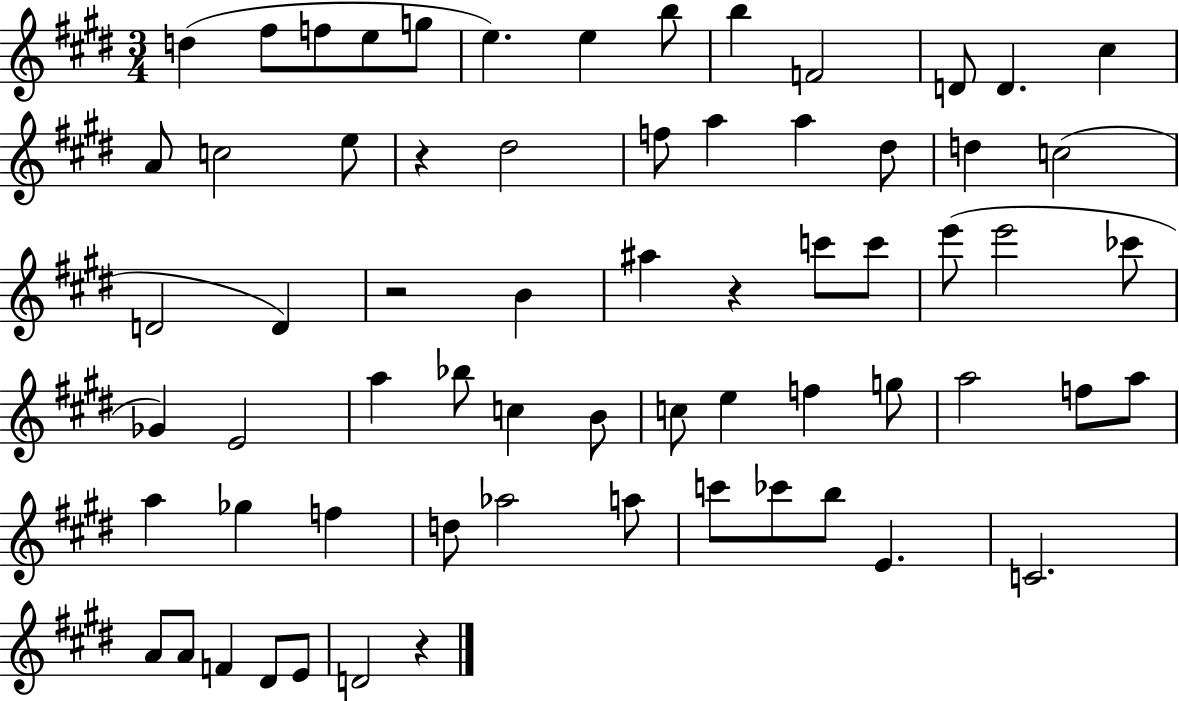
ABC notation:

X:1
T:
M:3/4
L:1/8
K:E
(=d2 f =f e =g | e3) e2 b | b2 =F4 | =D =D3 c2 |
A =c4 e | z2 d4 | =f a2 a2 d | =d2 (=c4 |
=D4 =D2) | z4 B2 | ^a2 z2 =c' =c' | (e' e'4 _c' |
_G2) E4 | a2 _b =c2 =B | =c e2 =f2 =g | a4 =f a |
a2 _g2 =f2 | =d _a4 =a | =c' _c' b E3 | =C6 |
A A =F2 D E | =D4 z2 |]